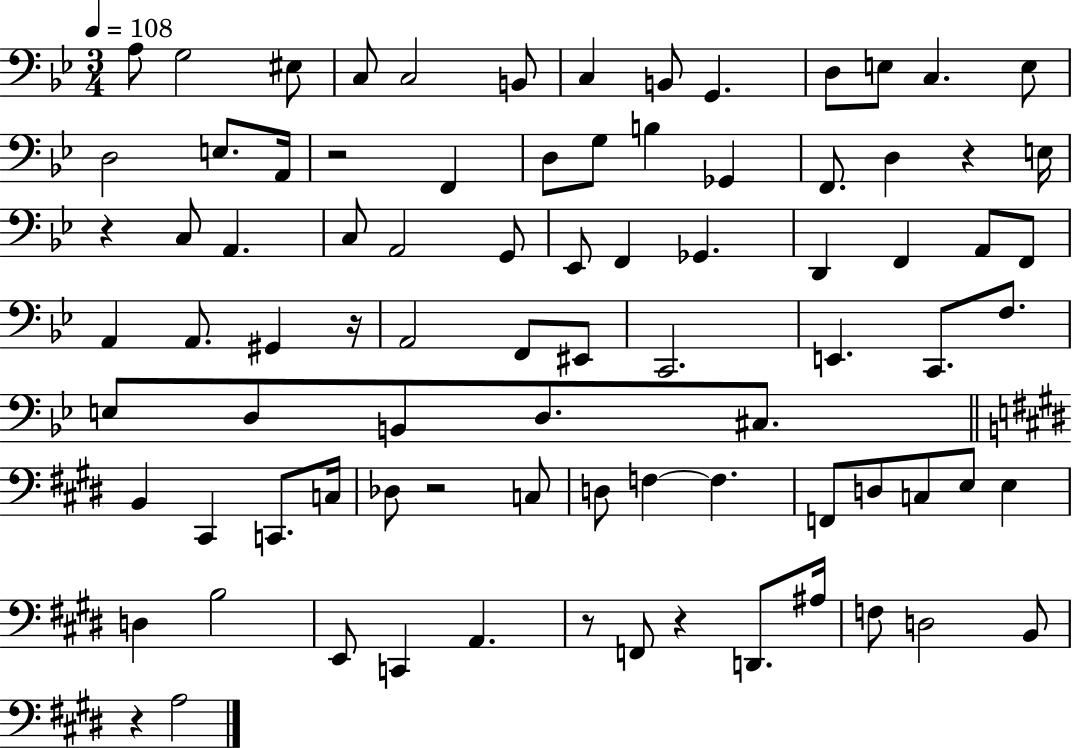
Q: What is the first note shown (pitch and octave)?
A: A3